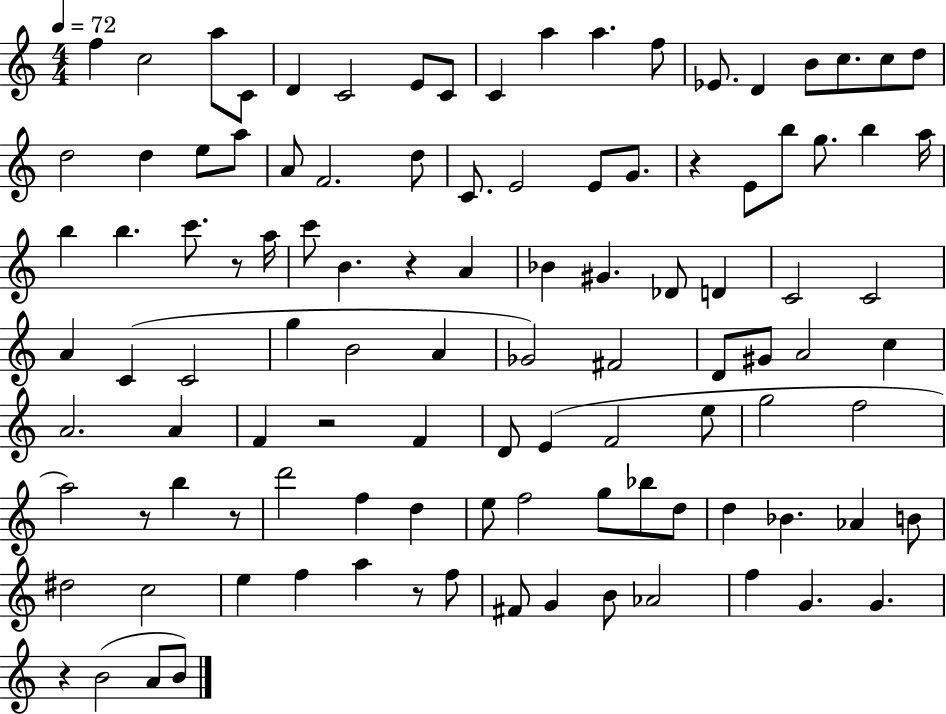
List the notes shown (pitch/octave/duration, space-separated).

F5/q C5/h A5/e C4/e D4/q C4/h E4/e C4/e C4/q A5/q A5/q. F5/e Eb4/e. D4/q B4/e C5/e. C5/e D5/e D5/h D5/q E5/e A5/e A4/e F4/h. D5/e C4/e. E4/h E4/e G4/e. R/q E4/e B5/e G5/e. B5/q A5/s B5/q B5/q. C6/e. R/e A5/s C6/e B4/q. R/q A4/q Bb4/q G#4/q. Db4/e D4/q C4/h C4/h A4/q C4/q C4/h G5/q B4/h A4/q Gb4/h F#4/h D4/e G#4/e A4/h C5/q A4/h. A4/q F4/q R/h F4/q D4/e E4/q F4/h E5/e G5/h F5/h A5/h R/e B5/q R/e D6/h F5/q D5/q E5/e F5/h G5/e Bb5/e D5/e D5/q Bb4/q. Ab4/q B4/e D#5/h C5/h E5/q F5/q A5/q R/e F5/e F#4/e G4/q B4/e Ab4/h F5/q G4/q. G4/q. R/q B4/h A4/e B4/e